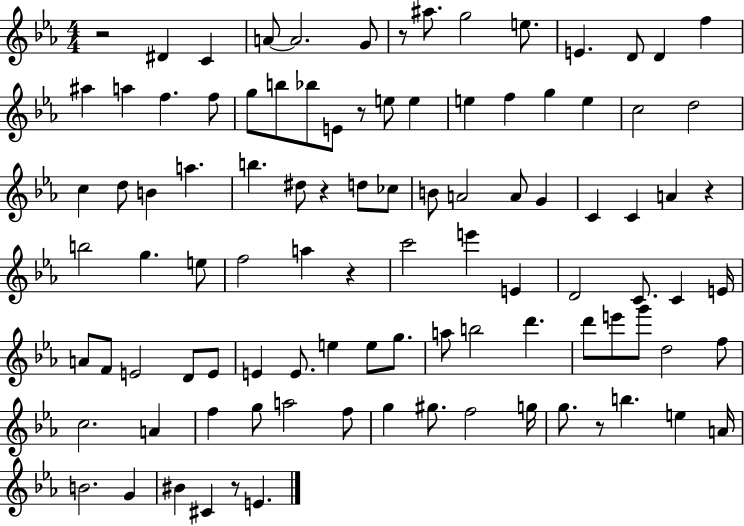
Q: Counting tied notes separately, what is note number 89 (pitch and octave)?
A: G4